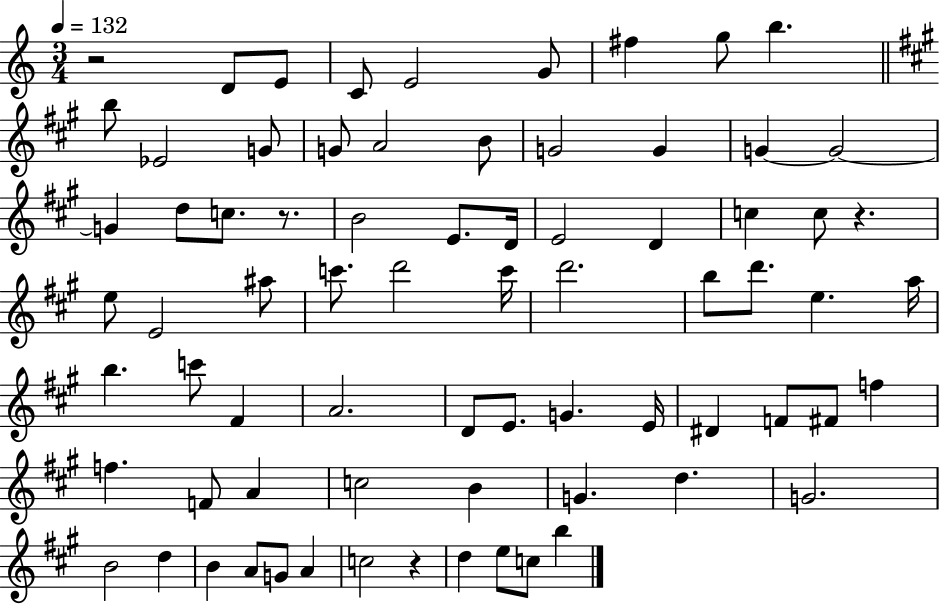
X:1
T:
M:3/4
L:1/8
Q:1/4=132
K:C
z4 D E | C E4 G | ^f2 g b3 ||
K:A
b _E4 =G | =G A4 B | =G4 =G2 | =G2- =G4- |
=G2 d =c3/2 z3/2 | B4 E3/2 D/2 | E4 D2 | =c2 =c z3 |
e E4 ^a | =c'3/2 d'4 =c'/2 | d'6 | b d'3/2 e3 a/2 |
b3 =c' F2 | A6 | D E3/2 =G3 E/2 | ^D2 =F ^F =f2 |
=f3 =F A2 | =c4 B2 | =G3 d3 | =G6 |
B4 d2 | B2 A =G A2 | =c4 z2 | d2 e =c b2 |]